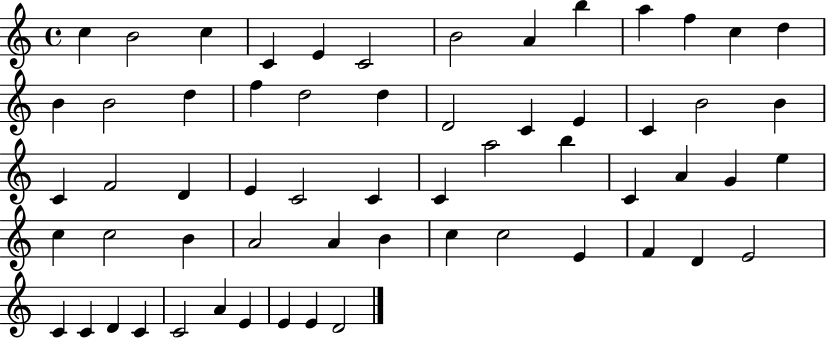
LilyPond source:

{
  \clef treble
  \time 4/4
  \defaultTimeSignature
  \key c \major
  c''4 b'2 c''4 | c'4 e'4 c'2 | b'2 a'4 b''4 | a''4 f''4 c''4 d''4 | \break b'4 b'2 d''4 | f''4 d''2 d''4 | d'2 c'4 e'4 | c'4 b'2 b'4 | \break c'4 f'2 d'4 | e'4 c'2 c'4 | c'4 a''2 b''4 | c'4 a'4 g'4 e''4 | \break c''4 c''2 b'4 | a'2 a'4 b'4 | c''4 c''2 e'4 | f'4 d'4 e'2 | \break c'4 c'4 d'4 c'4 | c'2 a'4 e'4 | e'4 e'4 d'2 | \bar "|."
}